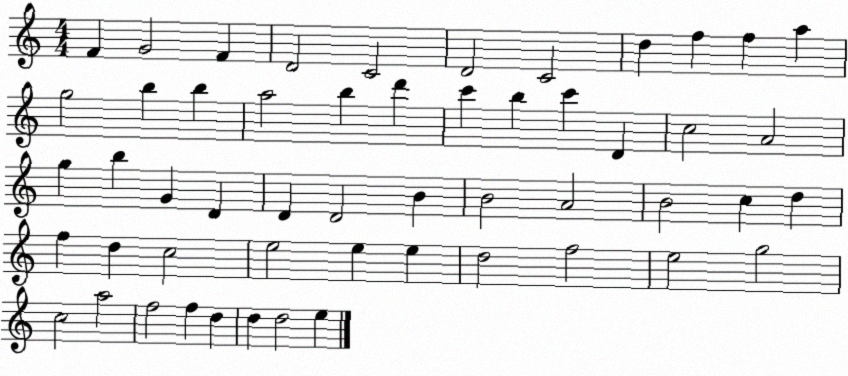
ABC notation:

X:1
T:
M:4/4
L:1/8
K:C
F2 G4 F2 | D4 C4 | D4 C4 | d2 f2 f2 a2 |
g4 b2 b2 | a4 b2 d'2 | c'2 b2 c'2 D2 | c4 A4 |
g2 b2 G2 D2 | D2 D4 B2 | B4 A4 | B4 c2 d2 |
f2 d2 c4 | e4 e2 e2 | d4 f4 | e4 g4 |
c4 a4 | f4 f2 d2 | d2 d4 e2 |]